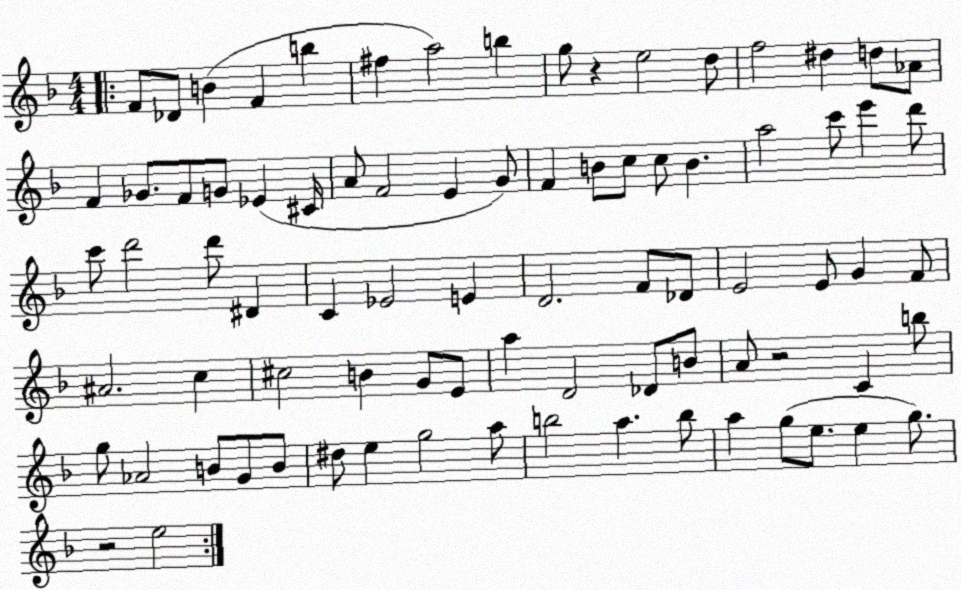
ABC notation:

X:1
T:
M:4/4
L:1/8
K:F
|: F _D (=B2 F2 =b2 | ^f2 a4) =b2 | g z2 e4 d | f4 ^d2 =d _A |
F2 _G3/2 F =G (_E2 ^C/2 | A F4 E2 G) | F2 =B c c =B3 | a4 c' e'2 d' |
c' d'4 d' ^D2 | C2 _E4 =E2 | D6 F _D | E4 E G2 F |
^A6 c2 | ^c4 =B2 G E | a2 D4 _D =B | A z4 C2 =b |
g _A4 =B G =B | ^d e2 g4 a | =b4 a3 =b | a2 (g e3/2 e2 g3/2) |
z4 e4 :|